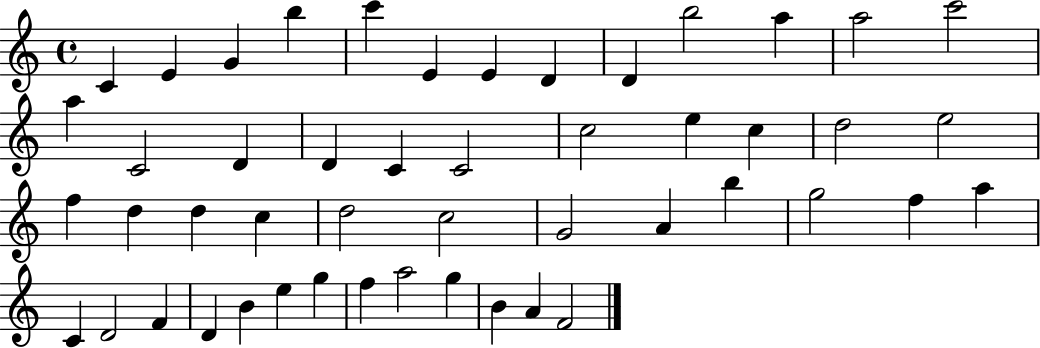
C4/q E4/q G4/q B5/q C6/q E4/q E4/q D4/q D4/q B5/h A5/q A5/h C6/h A5/q C4/h D4/q D4/q C4/q C4/h C5/h E5/q C5/q D5/h E5/h F5/q D5/q D5/q C5/q D5/h C5/h G4/h A4/q B5/q G5/h F5/q A5/q C4/q D4/h F4/q D4/q B4/q E5/q G5/q F5/q A5/h G5/q B4/q A4/q F4/h